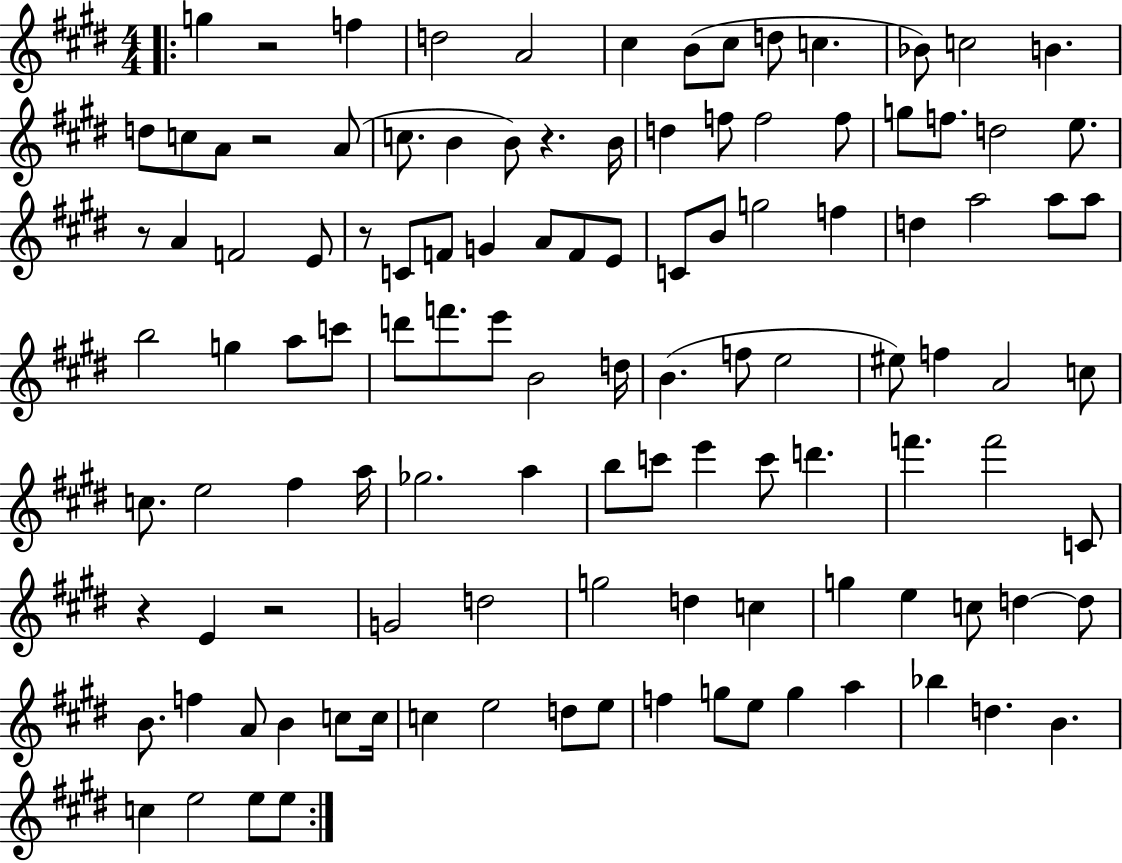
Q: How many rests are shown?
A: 7